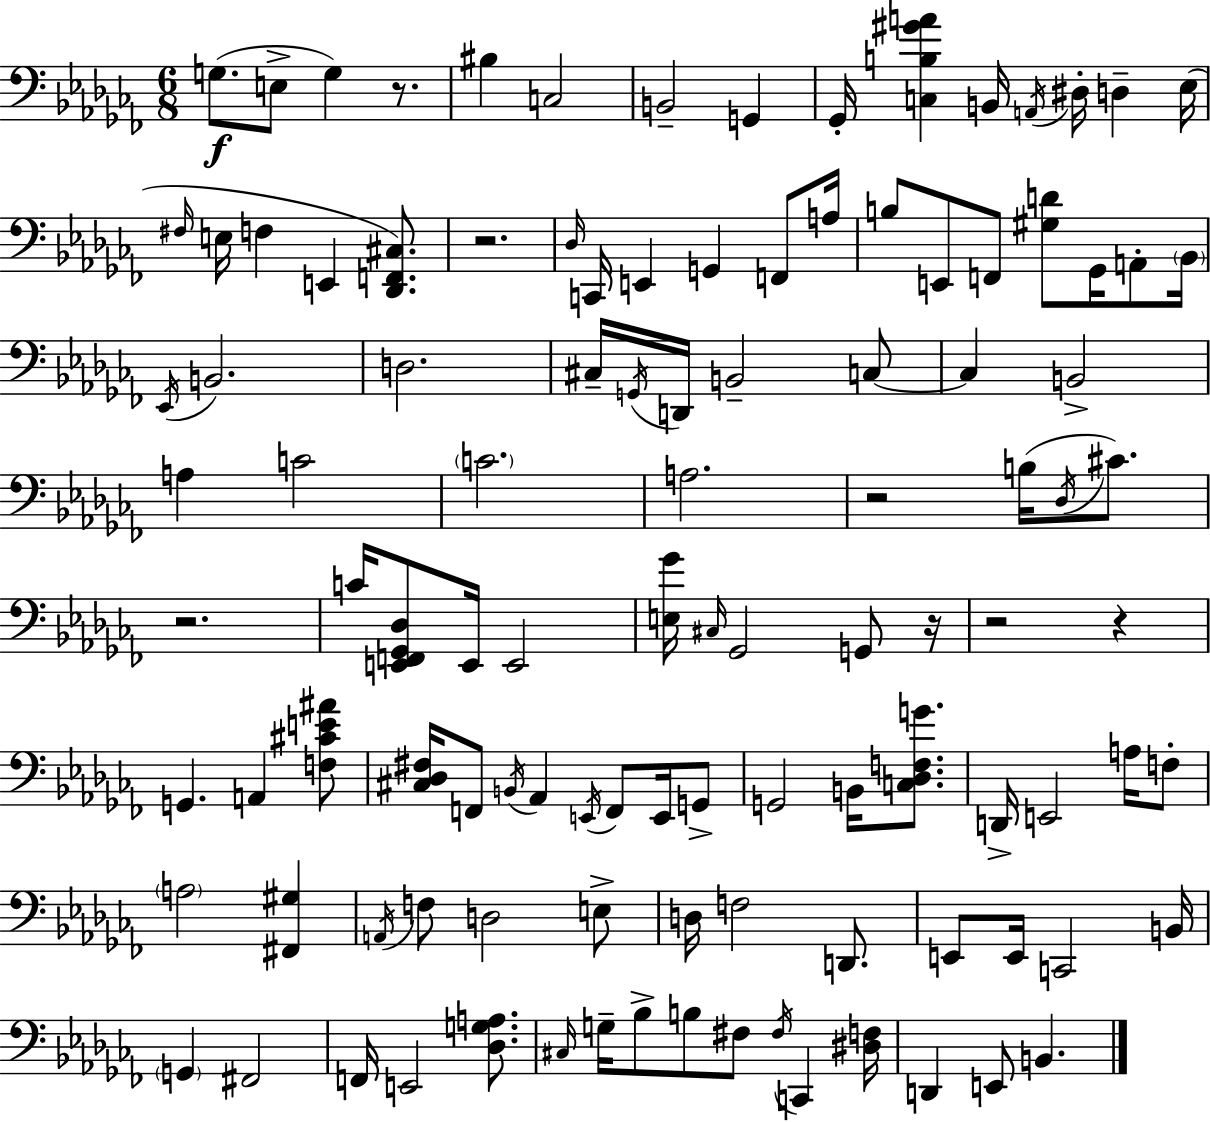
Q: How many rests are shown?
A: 7